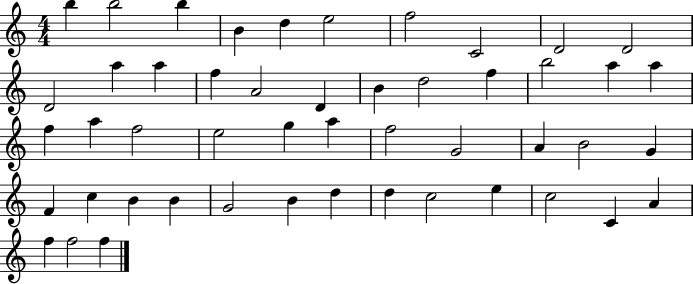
{
  \clef treble
  \numericTimeSignature
  \time 4/4
  \key c \major
  b''4 b''2 b''4 | b'4 d''4 e''2 | f''2 c'2 | d'2 d'2 | \break d'2 a''4 a''4 | f''4 a'2 d'4 | b'4 d''2 f''4 | b''2 a''4 a''4 | \break f''4 a''4 f''2 | e''2 g''4 a''4 | f''2 g'2 | a'4 b'2 g'4 | \break f'4 c''4 b'4 b'4 | g'2 b'4 d''4 | d''4 c''2 e''4 | c''2 c'4 a'4 | \break f''4 f''2 f''4 | \bar "|."
}